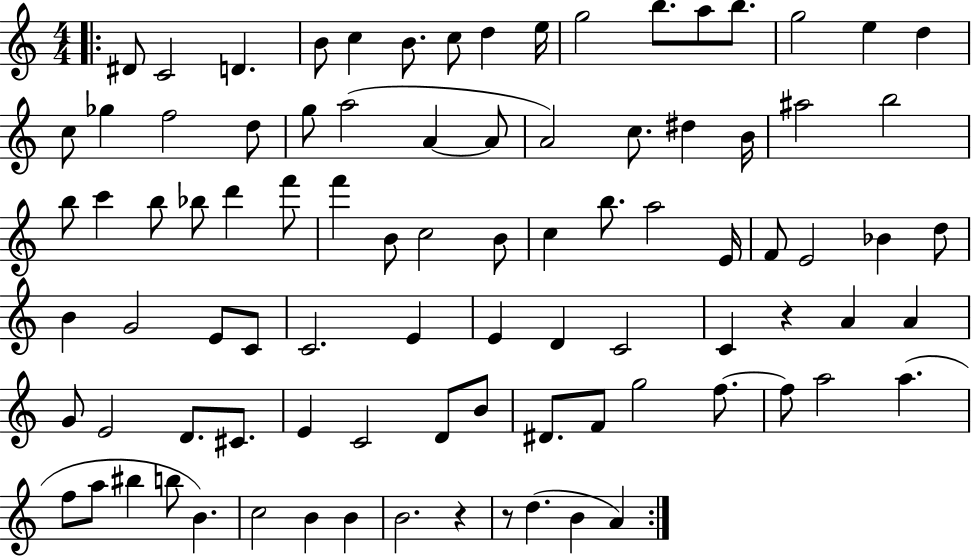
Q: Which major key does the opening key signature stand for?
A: C major